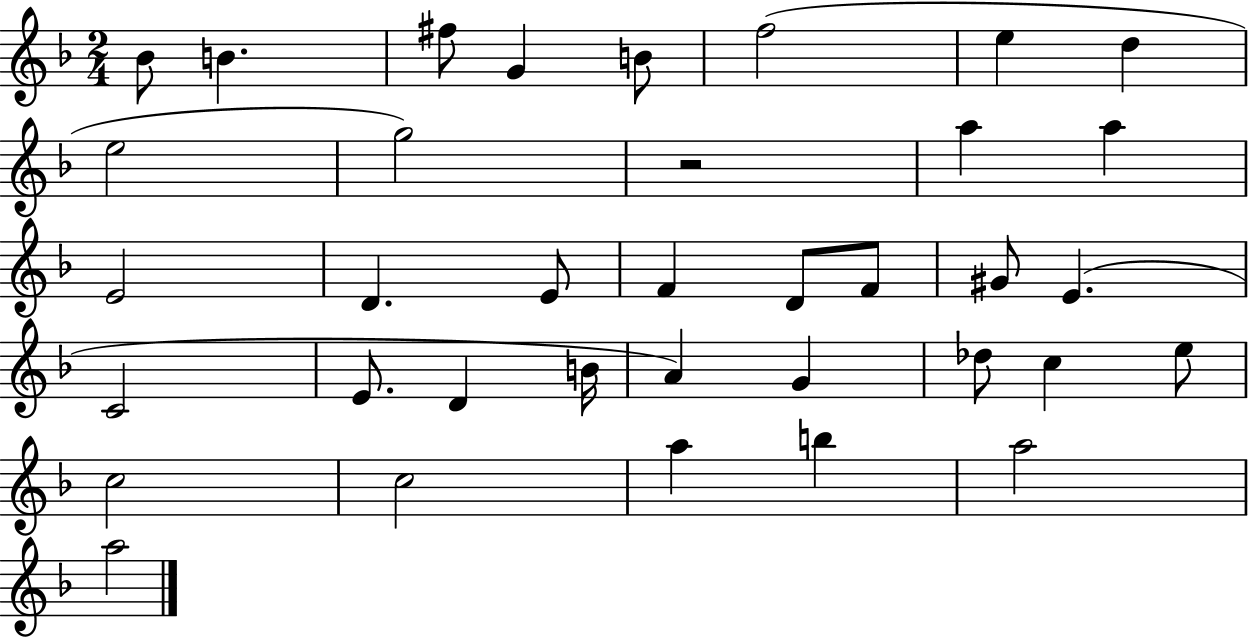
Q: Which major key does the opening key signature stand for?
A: F major